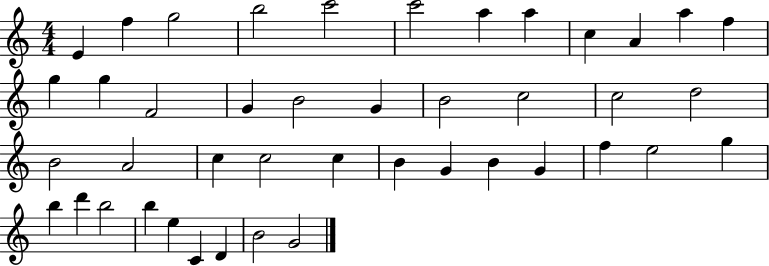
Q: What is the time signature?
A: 4/4